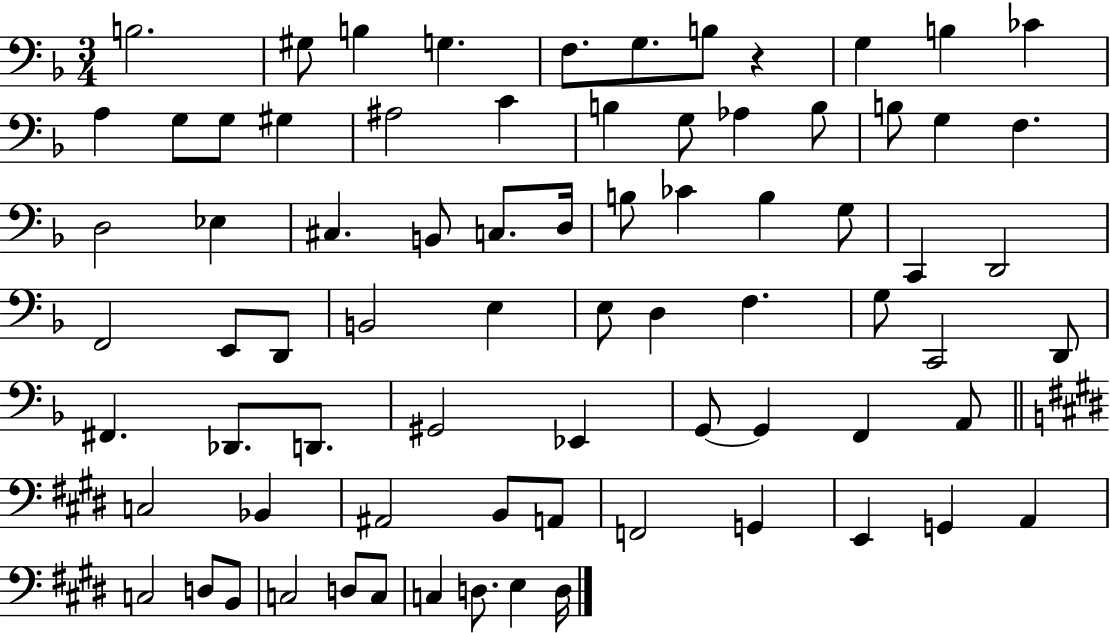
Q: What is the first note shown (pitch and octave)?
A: B3